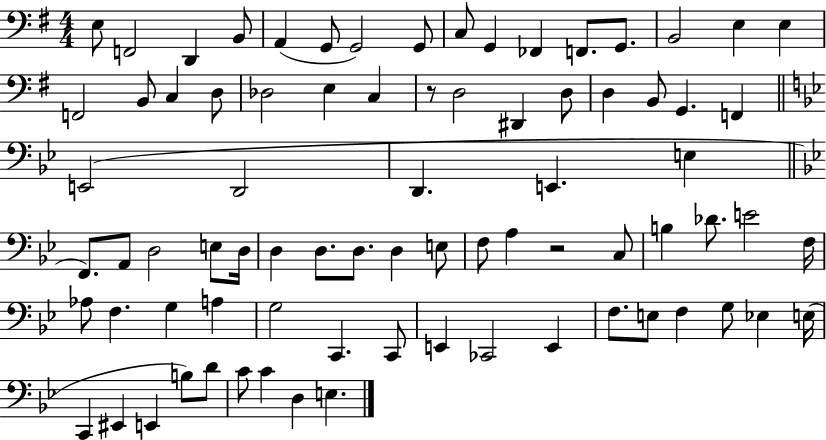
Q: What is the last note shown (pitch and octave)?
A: E3